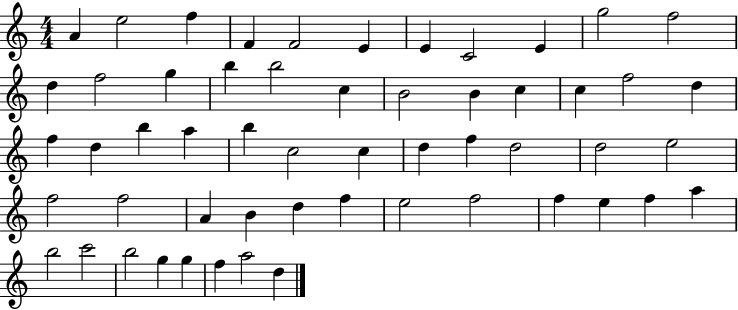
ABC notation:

X:1
T:
M:4/4
L:1/8
K:C
A2 e4 f2 | F2 F4 E2 | E2 C4 E2 | g4 f4 |
d2 f4 g2 | b2 b4 c2 | B4 B2 c2 | c2 f4 d2 |
f2 d2 b2 a2 | b2 c4 c2 | d2 f2 d4 | d4 e4 |
f4 f4 | A2 B2 d2 f2 | e4 f4 | f2 e2 f2 a2 |
b4 c'4 | b4 g2 g2 | f2 a4 d2 |]